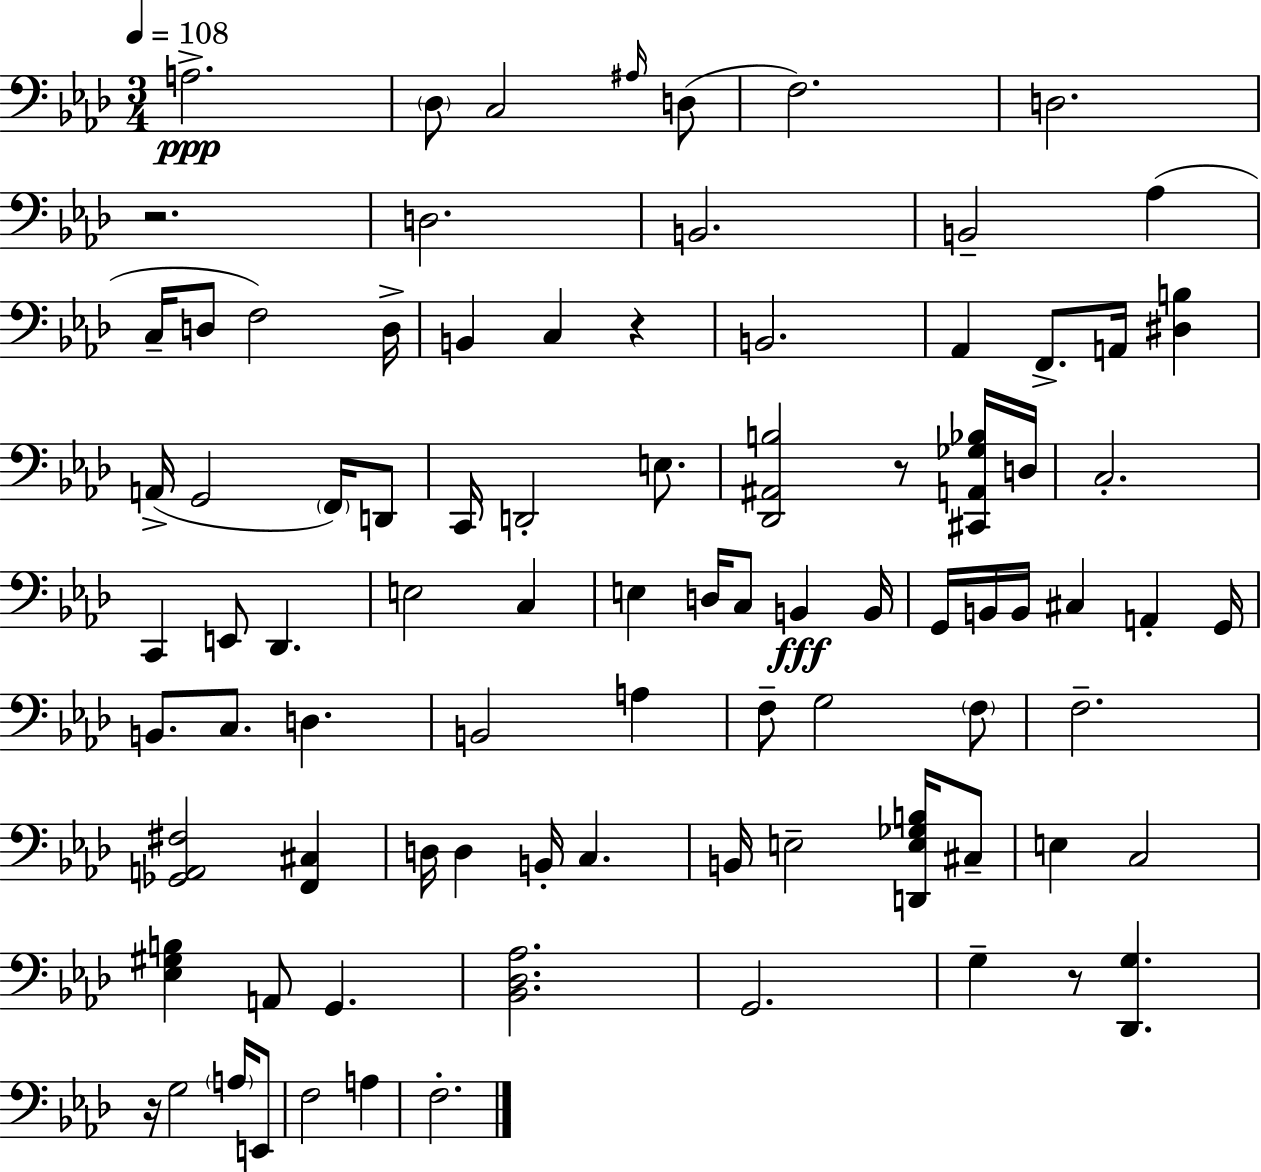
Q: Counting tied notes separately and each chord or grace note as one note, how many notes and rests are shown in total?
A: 88